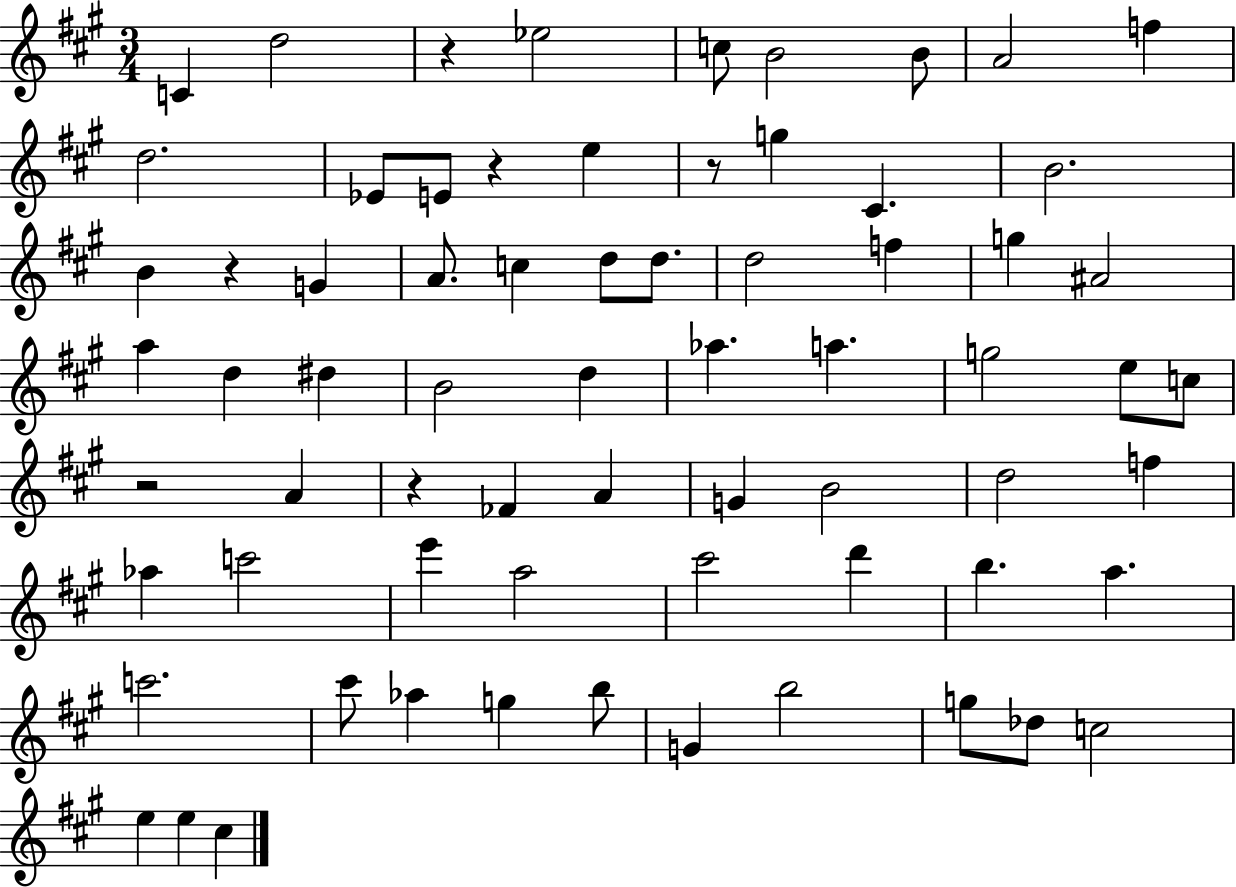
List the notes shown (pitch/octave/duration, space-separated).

C4/q D5/h R/q Eb5/h C5/e B4/h B4/e A4/h F5/q D5/h. Eb4/e E4/e R/q E5/q R/e G5/q C#4/q. B4/h. B4/q R/q G4/q A4/e. C5/q D5/e D5/e. D5/h F5/q G5/q A#4/h A5/q D5/q D#5/q B4/h D5/q Ab5/q. A5/q. G5/h E5/e C5/e R/h A4/q R/q Fb4/q A4/q G4/q B4/h D5/h F5/q Ab5/q C6/h E6/q A5/h C#6/h D6/q B5/q. A5/q. C6/h. C#6/e Ab5/q G5/q B5/e G4/q B5/h G5/e Db5/e C5/h E5/q E5/q C#5/q